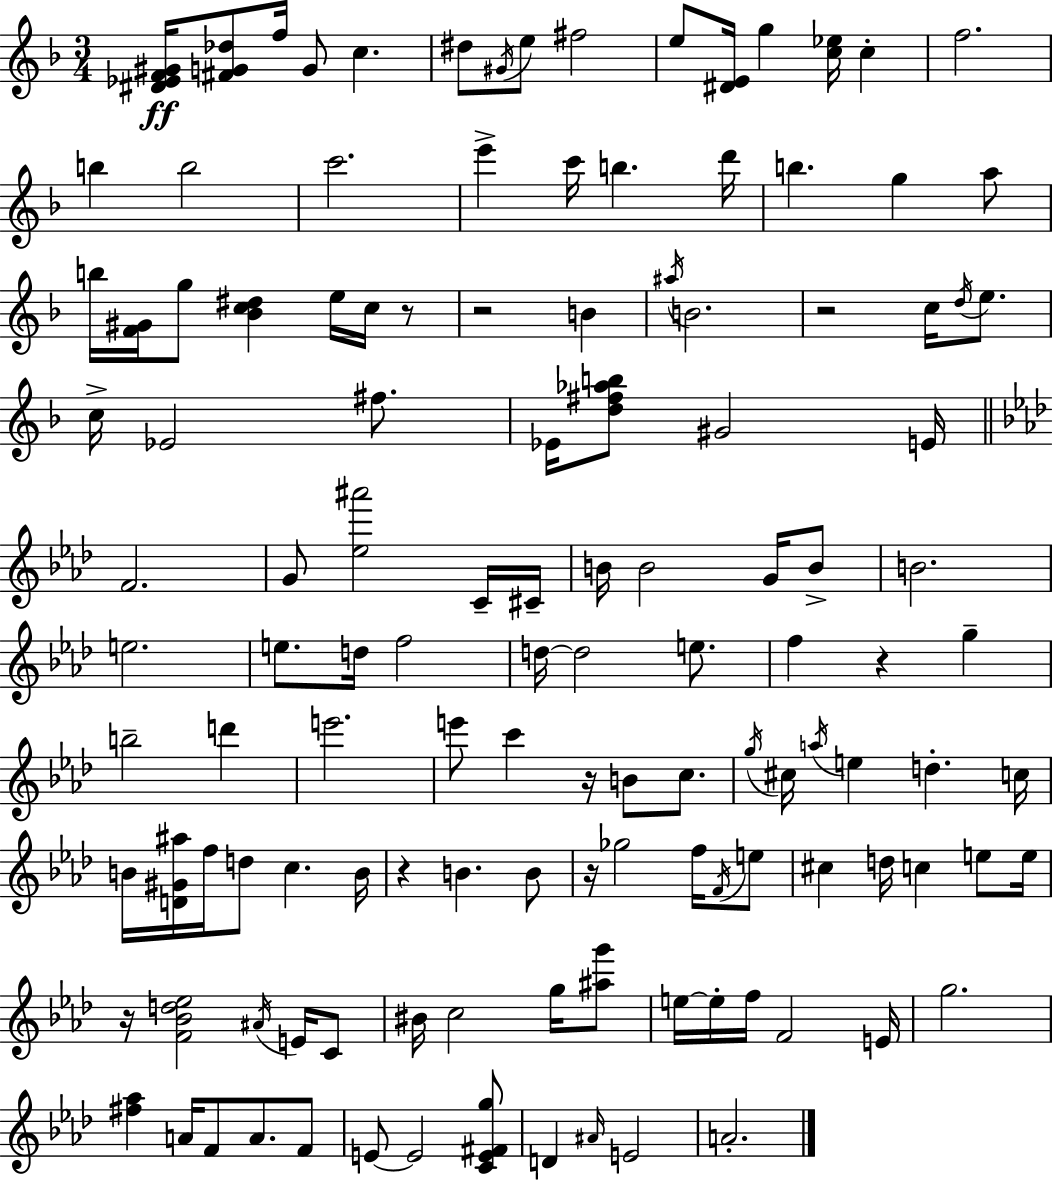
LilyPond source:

{
  \clef treble
  \numericTimeSignature
  \time 3/4
  \key d \minor
  <dis' ees' f' gis'>16\ff <fis' g' des''>8 f''16 g'8 c''4. | dis''8 \acciaccatura { gis'16 } e''8 fis''2 | e''8 <dis' e'>16 g''4 <c'' ees''>16 c''4-. | f''2. | \break b''4 b''2 | c'''2. | e'''4-> c'''16 b''4. d'''16 | b''4. g''4 a''8 | \break b''16 <f' gis'>16 g''8 <bes' c'' dis''>4 e''16 c''16 r8 | r2 b'4 | \acciaccatura { ais''16 } b'2. | r2 c''16 \acciaccatura { d''16 } e''8. | \break c''16-> ees'2 fis''8. | ees'16 <d'' fis'' aes'' b''>8 gis'2 e'16 | \bar "||" \break \key f \minor f'2. | g'8 <ees'' ais'''>2 c'16-- cis'16-- | b'16 b'2 g'16 b'8-> | b'2. | \break e''2. | e''8. d''16 f''2 | d''16~ d''2 e''8. | f''4 r4 g''4-- | \break b''2-- d'''4 | e'''2. | e'''8 c'''4 r16 b'8 c''8. | \acciaccatura { g''16 } cis''16 \acciaccatura { a''16 } e''4 d''4.-. c''16 | \break b'16 <d' gis' ais''>16 f''16 d''8 c''4. b'16 | r4 b'4. b'8 | r16 ges''2 f''16 \acciaccatura { f'16 } e''8 | cis''4 d''16 c''4 e''8 e''16 | \break r16 <f' bes' d'' ees''>2 \acciaccatura { ais'16 } e'16 c'8 | bis'16 c''2 g''16 <ais'' g'''>8 | e''16~ e''16-. f''16 f'2 e'16 | g''2. | \break <fis'' aes''>4 a'16 f'8 a'8. f'8 | e'8~ e'2 <c' e' fis' g''>8 | d'4 \grace { ais'16 } e'2 | a'2.-. | \break \bar "|."
}